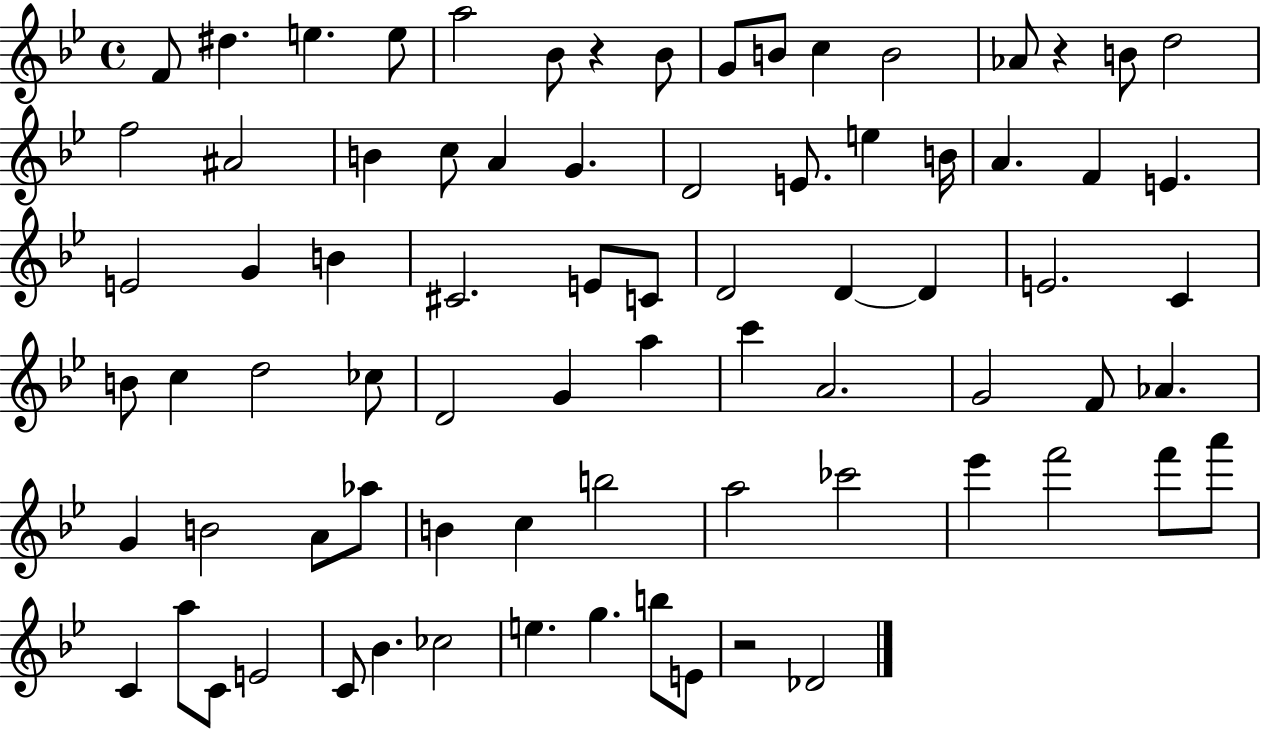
F4/e D#5/q. E5/q. E5/e A5/h Bb4/e R/q Bb4/e G4/e B4/e C5/q B4/h Ab4/e R/q B4/e D5/h F5/h A#4/h B4/q C5/e A4/q G4/q. D4/h E4/e. E5/q B4/s A4/q. F4/q E4/q. E4/h G4/q B4/q C#4/h. E4/e C4/e D4/h D4/q D4/q E4/h. C4/q B4/e C5/q D5/h Cb5/e D4/h G4/q A5/q C6/q A4/h. G4/h F4/e Ab4/q. G4/q B4/h A4/e Ab5/e B4/q C5/q B5/h A5/h Cb6/h Eb6/q F6/h F6/e A6/e C4/q A5/e C4/e E4/h C4/e Bb4/q. Cb5/h E5/q. G5/q. B5/e E4/e R/h Db4/h